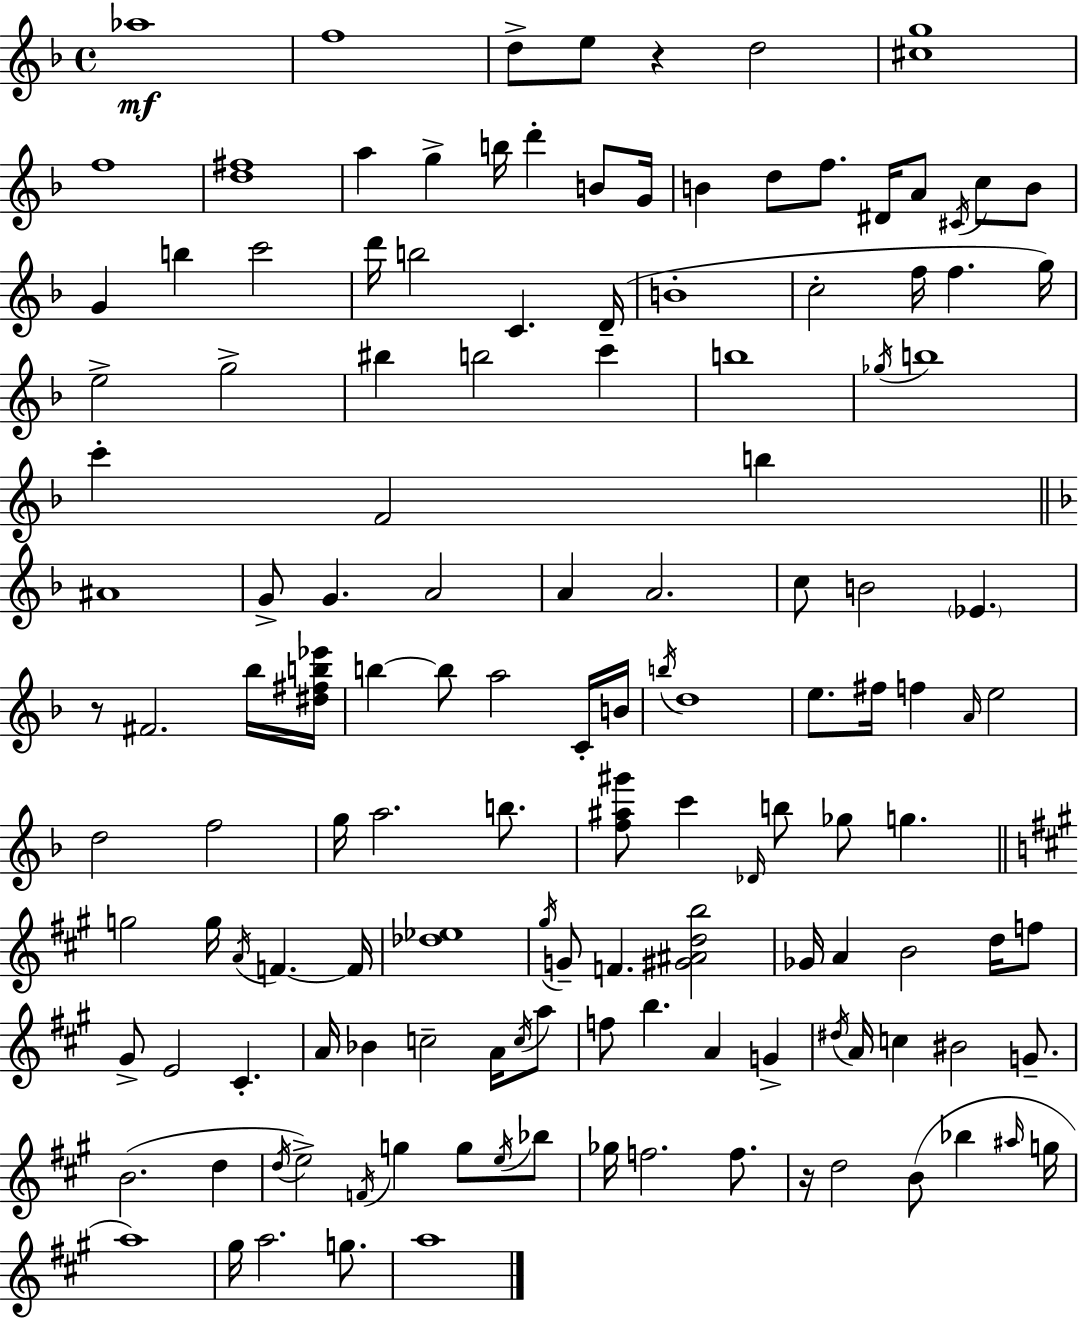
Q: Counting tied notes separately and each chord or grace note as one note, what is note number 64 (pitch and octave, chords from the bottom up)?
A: D5